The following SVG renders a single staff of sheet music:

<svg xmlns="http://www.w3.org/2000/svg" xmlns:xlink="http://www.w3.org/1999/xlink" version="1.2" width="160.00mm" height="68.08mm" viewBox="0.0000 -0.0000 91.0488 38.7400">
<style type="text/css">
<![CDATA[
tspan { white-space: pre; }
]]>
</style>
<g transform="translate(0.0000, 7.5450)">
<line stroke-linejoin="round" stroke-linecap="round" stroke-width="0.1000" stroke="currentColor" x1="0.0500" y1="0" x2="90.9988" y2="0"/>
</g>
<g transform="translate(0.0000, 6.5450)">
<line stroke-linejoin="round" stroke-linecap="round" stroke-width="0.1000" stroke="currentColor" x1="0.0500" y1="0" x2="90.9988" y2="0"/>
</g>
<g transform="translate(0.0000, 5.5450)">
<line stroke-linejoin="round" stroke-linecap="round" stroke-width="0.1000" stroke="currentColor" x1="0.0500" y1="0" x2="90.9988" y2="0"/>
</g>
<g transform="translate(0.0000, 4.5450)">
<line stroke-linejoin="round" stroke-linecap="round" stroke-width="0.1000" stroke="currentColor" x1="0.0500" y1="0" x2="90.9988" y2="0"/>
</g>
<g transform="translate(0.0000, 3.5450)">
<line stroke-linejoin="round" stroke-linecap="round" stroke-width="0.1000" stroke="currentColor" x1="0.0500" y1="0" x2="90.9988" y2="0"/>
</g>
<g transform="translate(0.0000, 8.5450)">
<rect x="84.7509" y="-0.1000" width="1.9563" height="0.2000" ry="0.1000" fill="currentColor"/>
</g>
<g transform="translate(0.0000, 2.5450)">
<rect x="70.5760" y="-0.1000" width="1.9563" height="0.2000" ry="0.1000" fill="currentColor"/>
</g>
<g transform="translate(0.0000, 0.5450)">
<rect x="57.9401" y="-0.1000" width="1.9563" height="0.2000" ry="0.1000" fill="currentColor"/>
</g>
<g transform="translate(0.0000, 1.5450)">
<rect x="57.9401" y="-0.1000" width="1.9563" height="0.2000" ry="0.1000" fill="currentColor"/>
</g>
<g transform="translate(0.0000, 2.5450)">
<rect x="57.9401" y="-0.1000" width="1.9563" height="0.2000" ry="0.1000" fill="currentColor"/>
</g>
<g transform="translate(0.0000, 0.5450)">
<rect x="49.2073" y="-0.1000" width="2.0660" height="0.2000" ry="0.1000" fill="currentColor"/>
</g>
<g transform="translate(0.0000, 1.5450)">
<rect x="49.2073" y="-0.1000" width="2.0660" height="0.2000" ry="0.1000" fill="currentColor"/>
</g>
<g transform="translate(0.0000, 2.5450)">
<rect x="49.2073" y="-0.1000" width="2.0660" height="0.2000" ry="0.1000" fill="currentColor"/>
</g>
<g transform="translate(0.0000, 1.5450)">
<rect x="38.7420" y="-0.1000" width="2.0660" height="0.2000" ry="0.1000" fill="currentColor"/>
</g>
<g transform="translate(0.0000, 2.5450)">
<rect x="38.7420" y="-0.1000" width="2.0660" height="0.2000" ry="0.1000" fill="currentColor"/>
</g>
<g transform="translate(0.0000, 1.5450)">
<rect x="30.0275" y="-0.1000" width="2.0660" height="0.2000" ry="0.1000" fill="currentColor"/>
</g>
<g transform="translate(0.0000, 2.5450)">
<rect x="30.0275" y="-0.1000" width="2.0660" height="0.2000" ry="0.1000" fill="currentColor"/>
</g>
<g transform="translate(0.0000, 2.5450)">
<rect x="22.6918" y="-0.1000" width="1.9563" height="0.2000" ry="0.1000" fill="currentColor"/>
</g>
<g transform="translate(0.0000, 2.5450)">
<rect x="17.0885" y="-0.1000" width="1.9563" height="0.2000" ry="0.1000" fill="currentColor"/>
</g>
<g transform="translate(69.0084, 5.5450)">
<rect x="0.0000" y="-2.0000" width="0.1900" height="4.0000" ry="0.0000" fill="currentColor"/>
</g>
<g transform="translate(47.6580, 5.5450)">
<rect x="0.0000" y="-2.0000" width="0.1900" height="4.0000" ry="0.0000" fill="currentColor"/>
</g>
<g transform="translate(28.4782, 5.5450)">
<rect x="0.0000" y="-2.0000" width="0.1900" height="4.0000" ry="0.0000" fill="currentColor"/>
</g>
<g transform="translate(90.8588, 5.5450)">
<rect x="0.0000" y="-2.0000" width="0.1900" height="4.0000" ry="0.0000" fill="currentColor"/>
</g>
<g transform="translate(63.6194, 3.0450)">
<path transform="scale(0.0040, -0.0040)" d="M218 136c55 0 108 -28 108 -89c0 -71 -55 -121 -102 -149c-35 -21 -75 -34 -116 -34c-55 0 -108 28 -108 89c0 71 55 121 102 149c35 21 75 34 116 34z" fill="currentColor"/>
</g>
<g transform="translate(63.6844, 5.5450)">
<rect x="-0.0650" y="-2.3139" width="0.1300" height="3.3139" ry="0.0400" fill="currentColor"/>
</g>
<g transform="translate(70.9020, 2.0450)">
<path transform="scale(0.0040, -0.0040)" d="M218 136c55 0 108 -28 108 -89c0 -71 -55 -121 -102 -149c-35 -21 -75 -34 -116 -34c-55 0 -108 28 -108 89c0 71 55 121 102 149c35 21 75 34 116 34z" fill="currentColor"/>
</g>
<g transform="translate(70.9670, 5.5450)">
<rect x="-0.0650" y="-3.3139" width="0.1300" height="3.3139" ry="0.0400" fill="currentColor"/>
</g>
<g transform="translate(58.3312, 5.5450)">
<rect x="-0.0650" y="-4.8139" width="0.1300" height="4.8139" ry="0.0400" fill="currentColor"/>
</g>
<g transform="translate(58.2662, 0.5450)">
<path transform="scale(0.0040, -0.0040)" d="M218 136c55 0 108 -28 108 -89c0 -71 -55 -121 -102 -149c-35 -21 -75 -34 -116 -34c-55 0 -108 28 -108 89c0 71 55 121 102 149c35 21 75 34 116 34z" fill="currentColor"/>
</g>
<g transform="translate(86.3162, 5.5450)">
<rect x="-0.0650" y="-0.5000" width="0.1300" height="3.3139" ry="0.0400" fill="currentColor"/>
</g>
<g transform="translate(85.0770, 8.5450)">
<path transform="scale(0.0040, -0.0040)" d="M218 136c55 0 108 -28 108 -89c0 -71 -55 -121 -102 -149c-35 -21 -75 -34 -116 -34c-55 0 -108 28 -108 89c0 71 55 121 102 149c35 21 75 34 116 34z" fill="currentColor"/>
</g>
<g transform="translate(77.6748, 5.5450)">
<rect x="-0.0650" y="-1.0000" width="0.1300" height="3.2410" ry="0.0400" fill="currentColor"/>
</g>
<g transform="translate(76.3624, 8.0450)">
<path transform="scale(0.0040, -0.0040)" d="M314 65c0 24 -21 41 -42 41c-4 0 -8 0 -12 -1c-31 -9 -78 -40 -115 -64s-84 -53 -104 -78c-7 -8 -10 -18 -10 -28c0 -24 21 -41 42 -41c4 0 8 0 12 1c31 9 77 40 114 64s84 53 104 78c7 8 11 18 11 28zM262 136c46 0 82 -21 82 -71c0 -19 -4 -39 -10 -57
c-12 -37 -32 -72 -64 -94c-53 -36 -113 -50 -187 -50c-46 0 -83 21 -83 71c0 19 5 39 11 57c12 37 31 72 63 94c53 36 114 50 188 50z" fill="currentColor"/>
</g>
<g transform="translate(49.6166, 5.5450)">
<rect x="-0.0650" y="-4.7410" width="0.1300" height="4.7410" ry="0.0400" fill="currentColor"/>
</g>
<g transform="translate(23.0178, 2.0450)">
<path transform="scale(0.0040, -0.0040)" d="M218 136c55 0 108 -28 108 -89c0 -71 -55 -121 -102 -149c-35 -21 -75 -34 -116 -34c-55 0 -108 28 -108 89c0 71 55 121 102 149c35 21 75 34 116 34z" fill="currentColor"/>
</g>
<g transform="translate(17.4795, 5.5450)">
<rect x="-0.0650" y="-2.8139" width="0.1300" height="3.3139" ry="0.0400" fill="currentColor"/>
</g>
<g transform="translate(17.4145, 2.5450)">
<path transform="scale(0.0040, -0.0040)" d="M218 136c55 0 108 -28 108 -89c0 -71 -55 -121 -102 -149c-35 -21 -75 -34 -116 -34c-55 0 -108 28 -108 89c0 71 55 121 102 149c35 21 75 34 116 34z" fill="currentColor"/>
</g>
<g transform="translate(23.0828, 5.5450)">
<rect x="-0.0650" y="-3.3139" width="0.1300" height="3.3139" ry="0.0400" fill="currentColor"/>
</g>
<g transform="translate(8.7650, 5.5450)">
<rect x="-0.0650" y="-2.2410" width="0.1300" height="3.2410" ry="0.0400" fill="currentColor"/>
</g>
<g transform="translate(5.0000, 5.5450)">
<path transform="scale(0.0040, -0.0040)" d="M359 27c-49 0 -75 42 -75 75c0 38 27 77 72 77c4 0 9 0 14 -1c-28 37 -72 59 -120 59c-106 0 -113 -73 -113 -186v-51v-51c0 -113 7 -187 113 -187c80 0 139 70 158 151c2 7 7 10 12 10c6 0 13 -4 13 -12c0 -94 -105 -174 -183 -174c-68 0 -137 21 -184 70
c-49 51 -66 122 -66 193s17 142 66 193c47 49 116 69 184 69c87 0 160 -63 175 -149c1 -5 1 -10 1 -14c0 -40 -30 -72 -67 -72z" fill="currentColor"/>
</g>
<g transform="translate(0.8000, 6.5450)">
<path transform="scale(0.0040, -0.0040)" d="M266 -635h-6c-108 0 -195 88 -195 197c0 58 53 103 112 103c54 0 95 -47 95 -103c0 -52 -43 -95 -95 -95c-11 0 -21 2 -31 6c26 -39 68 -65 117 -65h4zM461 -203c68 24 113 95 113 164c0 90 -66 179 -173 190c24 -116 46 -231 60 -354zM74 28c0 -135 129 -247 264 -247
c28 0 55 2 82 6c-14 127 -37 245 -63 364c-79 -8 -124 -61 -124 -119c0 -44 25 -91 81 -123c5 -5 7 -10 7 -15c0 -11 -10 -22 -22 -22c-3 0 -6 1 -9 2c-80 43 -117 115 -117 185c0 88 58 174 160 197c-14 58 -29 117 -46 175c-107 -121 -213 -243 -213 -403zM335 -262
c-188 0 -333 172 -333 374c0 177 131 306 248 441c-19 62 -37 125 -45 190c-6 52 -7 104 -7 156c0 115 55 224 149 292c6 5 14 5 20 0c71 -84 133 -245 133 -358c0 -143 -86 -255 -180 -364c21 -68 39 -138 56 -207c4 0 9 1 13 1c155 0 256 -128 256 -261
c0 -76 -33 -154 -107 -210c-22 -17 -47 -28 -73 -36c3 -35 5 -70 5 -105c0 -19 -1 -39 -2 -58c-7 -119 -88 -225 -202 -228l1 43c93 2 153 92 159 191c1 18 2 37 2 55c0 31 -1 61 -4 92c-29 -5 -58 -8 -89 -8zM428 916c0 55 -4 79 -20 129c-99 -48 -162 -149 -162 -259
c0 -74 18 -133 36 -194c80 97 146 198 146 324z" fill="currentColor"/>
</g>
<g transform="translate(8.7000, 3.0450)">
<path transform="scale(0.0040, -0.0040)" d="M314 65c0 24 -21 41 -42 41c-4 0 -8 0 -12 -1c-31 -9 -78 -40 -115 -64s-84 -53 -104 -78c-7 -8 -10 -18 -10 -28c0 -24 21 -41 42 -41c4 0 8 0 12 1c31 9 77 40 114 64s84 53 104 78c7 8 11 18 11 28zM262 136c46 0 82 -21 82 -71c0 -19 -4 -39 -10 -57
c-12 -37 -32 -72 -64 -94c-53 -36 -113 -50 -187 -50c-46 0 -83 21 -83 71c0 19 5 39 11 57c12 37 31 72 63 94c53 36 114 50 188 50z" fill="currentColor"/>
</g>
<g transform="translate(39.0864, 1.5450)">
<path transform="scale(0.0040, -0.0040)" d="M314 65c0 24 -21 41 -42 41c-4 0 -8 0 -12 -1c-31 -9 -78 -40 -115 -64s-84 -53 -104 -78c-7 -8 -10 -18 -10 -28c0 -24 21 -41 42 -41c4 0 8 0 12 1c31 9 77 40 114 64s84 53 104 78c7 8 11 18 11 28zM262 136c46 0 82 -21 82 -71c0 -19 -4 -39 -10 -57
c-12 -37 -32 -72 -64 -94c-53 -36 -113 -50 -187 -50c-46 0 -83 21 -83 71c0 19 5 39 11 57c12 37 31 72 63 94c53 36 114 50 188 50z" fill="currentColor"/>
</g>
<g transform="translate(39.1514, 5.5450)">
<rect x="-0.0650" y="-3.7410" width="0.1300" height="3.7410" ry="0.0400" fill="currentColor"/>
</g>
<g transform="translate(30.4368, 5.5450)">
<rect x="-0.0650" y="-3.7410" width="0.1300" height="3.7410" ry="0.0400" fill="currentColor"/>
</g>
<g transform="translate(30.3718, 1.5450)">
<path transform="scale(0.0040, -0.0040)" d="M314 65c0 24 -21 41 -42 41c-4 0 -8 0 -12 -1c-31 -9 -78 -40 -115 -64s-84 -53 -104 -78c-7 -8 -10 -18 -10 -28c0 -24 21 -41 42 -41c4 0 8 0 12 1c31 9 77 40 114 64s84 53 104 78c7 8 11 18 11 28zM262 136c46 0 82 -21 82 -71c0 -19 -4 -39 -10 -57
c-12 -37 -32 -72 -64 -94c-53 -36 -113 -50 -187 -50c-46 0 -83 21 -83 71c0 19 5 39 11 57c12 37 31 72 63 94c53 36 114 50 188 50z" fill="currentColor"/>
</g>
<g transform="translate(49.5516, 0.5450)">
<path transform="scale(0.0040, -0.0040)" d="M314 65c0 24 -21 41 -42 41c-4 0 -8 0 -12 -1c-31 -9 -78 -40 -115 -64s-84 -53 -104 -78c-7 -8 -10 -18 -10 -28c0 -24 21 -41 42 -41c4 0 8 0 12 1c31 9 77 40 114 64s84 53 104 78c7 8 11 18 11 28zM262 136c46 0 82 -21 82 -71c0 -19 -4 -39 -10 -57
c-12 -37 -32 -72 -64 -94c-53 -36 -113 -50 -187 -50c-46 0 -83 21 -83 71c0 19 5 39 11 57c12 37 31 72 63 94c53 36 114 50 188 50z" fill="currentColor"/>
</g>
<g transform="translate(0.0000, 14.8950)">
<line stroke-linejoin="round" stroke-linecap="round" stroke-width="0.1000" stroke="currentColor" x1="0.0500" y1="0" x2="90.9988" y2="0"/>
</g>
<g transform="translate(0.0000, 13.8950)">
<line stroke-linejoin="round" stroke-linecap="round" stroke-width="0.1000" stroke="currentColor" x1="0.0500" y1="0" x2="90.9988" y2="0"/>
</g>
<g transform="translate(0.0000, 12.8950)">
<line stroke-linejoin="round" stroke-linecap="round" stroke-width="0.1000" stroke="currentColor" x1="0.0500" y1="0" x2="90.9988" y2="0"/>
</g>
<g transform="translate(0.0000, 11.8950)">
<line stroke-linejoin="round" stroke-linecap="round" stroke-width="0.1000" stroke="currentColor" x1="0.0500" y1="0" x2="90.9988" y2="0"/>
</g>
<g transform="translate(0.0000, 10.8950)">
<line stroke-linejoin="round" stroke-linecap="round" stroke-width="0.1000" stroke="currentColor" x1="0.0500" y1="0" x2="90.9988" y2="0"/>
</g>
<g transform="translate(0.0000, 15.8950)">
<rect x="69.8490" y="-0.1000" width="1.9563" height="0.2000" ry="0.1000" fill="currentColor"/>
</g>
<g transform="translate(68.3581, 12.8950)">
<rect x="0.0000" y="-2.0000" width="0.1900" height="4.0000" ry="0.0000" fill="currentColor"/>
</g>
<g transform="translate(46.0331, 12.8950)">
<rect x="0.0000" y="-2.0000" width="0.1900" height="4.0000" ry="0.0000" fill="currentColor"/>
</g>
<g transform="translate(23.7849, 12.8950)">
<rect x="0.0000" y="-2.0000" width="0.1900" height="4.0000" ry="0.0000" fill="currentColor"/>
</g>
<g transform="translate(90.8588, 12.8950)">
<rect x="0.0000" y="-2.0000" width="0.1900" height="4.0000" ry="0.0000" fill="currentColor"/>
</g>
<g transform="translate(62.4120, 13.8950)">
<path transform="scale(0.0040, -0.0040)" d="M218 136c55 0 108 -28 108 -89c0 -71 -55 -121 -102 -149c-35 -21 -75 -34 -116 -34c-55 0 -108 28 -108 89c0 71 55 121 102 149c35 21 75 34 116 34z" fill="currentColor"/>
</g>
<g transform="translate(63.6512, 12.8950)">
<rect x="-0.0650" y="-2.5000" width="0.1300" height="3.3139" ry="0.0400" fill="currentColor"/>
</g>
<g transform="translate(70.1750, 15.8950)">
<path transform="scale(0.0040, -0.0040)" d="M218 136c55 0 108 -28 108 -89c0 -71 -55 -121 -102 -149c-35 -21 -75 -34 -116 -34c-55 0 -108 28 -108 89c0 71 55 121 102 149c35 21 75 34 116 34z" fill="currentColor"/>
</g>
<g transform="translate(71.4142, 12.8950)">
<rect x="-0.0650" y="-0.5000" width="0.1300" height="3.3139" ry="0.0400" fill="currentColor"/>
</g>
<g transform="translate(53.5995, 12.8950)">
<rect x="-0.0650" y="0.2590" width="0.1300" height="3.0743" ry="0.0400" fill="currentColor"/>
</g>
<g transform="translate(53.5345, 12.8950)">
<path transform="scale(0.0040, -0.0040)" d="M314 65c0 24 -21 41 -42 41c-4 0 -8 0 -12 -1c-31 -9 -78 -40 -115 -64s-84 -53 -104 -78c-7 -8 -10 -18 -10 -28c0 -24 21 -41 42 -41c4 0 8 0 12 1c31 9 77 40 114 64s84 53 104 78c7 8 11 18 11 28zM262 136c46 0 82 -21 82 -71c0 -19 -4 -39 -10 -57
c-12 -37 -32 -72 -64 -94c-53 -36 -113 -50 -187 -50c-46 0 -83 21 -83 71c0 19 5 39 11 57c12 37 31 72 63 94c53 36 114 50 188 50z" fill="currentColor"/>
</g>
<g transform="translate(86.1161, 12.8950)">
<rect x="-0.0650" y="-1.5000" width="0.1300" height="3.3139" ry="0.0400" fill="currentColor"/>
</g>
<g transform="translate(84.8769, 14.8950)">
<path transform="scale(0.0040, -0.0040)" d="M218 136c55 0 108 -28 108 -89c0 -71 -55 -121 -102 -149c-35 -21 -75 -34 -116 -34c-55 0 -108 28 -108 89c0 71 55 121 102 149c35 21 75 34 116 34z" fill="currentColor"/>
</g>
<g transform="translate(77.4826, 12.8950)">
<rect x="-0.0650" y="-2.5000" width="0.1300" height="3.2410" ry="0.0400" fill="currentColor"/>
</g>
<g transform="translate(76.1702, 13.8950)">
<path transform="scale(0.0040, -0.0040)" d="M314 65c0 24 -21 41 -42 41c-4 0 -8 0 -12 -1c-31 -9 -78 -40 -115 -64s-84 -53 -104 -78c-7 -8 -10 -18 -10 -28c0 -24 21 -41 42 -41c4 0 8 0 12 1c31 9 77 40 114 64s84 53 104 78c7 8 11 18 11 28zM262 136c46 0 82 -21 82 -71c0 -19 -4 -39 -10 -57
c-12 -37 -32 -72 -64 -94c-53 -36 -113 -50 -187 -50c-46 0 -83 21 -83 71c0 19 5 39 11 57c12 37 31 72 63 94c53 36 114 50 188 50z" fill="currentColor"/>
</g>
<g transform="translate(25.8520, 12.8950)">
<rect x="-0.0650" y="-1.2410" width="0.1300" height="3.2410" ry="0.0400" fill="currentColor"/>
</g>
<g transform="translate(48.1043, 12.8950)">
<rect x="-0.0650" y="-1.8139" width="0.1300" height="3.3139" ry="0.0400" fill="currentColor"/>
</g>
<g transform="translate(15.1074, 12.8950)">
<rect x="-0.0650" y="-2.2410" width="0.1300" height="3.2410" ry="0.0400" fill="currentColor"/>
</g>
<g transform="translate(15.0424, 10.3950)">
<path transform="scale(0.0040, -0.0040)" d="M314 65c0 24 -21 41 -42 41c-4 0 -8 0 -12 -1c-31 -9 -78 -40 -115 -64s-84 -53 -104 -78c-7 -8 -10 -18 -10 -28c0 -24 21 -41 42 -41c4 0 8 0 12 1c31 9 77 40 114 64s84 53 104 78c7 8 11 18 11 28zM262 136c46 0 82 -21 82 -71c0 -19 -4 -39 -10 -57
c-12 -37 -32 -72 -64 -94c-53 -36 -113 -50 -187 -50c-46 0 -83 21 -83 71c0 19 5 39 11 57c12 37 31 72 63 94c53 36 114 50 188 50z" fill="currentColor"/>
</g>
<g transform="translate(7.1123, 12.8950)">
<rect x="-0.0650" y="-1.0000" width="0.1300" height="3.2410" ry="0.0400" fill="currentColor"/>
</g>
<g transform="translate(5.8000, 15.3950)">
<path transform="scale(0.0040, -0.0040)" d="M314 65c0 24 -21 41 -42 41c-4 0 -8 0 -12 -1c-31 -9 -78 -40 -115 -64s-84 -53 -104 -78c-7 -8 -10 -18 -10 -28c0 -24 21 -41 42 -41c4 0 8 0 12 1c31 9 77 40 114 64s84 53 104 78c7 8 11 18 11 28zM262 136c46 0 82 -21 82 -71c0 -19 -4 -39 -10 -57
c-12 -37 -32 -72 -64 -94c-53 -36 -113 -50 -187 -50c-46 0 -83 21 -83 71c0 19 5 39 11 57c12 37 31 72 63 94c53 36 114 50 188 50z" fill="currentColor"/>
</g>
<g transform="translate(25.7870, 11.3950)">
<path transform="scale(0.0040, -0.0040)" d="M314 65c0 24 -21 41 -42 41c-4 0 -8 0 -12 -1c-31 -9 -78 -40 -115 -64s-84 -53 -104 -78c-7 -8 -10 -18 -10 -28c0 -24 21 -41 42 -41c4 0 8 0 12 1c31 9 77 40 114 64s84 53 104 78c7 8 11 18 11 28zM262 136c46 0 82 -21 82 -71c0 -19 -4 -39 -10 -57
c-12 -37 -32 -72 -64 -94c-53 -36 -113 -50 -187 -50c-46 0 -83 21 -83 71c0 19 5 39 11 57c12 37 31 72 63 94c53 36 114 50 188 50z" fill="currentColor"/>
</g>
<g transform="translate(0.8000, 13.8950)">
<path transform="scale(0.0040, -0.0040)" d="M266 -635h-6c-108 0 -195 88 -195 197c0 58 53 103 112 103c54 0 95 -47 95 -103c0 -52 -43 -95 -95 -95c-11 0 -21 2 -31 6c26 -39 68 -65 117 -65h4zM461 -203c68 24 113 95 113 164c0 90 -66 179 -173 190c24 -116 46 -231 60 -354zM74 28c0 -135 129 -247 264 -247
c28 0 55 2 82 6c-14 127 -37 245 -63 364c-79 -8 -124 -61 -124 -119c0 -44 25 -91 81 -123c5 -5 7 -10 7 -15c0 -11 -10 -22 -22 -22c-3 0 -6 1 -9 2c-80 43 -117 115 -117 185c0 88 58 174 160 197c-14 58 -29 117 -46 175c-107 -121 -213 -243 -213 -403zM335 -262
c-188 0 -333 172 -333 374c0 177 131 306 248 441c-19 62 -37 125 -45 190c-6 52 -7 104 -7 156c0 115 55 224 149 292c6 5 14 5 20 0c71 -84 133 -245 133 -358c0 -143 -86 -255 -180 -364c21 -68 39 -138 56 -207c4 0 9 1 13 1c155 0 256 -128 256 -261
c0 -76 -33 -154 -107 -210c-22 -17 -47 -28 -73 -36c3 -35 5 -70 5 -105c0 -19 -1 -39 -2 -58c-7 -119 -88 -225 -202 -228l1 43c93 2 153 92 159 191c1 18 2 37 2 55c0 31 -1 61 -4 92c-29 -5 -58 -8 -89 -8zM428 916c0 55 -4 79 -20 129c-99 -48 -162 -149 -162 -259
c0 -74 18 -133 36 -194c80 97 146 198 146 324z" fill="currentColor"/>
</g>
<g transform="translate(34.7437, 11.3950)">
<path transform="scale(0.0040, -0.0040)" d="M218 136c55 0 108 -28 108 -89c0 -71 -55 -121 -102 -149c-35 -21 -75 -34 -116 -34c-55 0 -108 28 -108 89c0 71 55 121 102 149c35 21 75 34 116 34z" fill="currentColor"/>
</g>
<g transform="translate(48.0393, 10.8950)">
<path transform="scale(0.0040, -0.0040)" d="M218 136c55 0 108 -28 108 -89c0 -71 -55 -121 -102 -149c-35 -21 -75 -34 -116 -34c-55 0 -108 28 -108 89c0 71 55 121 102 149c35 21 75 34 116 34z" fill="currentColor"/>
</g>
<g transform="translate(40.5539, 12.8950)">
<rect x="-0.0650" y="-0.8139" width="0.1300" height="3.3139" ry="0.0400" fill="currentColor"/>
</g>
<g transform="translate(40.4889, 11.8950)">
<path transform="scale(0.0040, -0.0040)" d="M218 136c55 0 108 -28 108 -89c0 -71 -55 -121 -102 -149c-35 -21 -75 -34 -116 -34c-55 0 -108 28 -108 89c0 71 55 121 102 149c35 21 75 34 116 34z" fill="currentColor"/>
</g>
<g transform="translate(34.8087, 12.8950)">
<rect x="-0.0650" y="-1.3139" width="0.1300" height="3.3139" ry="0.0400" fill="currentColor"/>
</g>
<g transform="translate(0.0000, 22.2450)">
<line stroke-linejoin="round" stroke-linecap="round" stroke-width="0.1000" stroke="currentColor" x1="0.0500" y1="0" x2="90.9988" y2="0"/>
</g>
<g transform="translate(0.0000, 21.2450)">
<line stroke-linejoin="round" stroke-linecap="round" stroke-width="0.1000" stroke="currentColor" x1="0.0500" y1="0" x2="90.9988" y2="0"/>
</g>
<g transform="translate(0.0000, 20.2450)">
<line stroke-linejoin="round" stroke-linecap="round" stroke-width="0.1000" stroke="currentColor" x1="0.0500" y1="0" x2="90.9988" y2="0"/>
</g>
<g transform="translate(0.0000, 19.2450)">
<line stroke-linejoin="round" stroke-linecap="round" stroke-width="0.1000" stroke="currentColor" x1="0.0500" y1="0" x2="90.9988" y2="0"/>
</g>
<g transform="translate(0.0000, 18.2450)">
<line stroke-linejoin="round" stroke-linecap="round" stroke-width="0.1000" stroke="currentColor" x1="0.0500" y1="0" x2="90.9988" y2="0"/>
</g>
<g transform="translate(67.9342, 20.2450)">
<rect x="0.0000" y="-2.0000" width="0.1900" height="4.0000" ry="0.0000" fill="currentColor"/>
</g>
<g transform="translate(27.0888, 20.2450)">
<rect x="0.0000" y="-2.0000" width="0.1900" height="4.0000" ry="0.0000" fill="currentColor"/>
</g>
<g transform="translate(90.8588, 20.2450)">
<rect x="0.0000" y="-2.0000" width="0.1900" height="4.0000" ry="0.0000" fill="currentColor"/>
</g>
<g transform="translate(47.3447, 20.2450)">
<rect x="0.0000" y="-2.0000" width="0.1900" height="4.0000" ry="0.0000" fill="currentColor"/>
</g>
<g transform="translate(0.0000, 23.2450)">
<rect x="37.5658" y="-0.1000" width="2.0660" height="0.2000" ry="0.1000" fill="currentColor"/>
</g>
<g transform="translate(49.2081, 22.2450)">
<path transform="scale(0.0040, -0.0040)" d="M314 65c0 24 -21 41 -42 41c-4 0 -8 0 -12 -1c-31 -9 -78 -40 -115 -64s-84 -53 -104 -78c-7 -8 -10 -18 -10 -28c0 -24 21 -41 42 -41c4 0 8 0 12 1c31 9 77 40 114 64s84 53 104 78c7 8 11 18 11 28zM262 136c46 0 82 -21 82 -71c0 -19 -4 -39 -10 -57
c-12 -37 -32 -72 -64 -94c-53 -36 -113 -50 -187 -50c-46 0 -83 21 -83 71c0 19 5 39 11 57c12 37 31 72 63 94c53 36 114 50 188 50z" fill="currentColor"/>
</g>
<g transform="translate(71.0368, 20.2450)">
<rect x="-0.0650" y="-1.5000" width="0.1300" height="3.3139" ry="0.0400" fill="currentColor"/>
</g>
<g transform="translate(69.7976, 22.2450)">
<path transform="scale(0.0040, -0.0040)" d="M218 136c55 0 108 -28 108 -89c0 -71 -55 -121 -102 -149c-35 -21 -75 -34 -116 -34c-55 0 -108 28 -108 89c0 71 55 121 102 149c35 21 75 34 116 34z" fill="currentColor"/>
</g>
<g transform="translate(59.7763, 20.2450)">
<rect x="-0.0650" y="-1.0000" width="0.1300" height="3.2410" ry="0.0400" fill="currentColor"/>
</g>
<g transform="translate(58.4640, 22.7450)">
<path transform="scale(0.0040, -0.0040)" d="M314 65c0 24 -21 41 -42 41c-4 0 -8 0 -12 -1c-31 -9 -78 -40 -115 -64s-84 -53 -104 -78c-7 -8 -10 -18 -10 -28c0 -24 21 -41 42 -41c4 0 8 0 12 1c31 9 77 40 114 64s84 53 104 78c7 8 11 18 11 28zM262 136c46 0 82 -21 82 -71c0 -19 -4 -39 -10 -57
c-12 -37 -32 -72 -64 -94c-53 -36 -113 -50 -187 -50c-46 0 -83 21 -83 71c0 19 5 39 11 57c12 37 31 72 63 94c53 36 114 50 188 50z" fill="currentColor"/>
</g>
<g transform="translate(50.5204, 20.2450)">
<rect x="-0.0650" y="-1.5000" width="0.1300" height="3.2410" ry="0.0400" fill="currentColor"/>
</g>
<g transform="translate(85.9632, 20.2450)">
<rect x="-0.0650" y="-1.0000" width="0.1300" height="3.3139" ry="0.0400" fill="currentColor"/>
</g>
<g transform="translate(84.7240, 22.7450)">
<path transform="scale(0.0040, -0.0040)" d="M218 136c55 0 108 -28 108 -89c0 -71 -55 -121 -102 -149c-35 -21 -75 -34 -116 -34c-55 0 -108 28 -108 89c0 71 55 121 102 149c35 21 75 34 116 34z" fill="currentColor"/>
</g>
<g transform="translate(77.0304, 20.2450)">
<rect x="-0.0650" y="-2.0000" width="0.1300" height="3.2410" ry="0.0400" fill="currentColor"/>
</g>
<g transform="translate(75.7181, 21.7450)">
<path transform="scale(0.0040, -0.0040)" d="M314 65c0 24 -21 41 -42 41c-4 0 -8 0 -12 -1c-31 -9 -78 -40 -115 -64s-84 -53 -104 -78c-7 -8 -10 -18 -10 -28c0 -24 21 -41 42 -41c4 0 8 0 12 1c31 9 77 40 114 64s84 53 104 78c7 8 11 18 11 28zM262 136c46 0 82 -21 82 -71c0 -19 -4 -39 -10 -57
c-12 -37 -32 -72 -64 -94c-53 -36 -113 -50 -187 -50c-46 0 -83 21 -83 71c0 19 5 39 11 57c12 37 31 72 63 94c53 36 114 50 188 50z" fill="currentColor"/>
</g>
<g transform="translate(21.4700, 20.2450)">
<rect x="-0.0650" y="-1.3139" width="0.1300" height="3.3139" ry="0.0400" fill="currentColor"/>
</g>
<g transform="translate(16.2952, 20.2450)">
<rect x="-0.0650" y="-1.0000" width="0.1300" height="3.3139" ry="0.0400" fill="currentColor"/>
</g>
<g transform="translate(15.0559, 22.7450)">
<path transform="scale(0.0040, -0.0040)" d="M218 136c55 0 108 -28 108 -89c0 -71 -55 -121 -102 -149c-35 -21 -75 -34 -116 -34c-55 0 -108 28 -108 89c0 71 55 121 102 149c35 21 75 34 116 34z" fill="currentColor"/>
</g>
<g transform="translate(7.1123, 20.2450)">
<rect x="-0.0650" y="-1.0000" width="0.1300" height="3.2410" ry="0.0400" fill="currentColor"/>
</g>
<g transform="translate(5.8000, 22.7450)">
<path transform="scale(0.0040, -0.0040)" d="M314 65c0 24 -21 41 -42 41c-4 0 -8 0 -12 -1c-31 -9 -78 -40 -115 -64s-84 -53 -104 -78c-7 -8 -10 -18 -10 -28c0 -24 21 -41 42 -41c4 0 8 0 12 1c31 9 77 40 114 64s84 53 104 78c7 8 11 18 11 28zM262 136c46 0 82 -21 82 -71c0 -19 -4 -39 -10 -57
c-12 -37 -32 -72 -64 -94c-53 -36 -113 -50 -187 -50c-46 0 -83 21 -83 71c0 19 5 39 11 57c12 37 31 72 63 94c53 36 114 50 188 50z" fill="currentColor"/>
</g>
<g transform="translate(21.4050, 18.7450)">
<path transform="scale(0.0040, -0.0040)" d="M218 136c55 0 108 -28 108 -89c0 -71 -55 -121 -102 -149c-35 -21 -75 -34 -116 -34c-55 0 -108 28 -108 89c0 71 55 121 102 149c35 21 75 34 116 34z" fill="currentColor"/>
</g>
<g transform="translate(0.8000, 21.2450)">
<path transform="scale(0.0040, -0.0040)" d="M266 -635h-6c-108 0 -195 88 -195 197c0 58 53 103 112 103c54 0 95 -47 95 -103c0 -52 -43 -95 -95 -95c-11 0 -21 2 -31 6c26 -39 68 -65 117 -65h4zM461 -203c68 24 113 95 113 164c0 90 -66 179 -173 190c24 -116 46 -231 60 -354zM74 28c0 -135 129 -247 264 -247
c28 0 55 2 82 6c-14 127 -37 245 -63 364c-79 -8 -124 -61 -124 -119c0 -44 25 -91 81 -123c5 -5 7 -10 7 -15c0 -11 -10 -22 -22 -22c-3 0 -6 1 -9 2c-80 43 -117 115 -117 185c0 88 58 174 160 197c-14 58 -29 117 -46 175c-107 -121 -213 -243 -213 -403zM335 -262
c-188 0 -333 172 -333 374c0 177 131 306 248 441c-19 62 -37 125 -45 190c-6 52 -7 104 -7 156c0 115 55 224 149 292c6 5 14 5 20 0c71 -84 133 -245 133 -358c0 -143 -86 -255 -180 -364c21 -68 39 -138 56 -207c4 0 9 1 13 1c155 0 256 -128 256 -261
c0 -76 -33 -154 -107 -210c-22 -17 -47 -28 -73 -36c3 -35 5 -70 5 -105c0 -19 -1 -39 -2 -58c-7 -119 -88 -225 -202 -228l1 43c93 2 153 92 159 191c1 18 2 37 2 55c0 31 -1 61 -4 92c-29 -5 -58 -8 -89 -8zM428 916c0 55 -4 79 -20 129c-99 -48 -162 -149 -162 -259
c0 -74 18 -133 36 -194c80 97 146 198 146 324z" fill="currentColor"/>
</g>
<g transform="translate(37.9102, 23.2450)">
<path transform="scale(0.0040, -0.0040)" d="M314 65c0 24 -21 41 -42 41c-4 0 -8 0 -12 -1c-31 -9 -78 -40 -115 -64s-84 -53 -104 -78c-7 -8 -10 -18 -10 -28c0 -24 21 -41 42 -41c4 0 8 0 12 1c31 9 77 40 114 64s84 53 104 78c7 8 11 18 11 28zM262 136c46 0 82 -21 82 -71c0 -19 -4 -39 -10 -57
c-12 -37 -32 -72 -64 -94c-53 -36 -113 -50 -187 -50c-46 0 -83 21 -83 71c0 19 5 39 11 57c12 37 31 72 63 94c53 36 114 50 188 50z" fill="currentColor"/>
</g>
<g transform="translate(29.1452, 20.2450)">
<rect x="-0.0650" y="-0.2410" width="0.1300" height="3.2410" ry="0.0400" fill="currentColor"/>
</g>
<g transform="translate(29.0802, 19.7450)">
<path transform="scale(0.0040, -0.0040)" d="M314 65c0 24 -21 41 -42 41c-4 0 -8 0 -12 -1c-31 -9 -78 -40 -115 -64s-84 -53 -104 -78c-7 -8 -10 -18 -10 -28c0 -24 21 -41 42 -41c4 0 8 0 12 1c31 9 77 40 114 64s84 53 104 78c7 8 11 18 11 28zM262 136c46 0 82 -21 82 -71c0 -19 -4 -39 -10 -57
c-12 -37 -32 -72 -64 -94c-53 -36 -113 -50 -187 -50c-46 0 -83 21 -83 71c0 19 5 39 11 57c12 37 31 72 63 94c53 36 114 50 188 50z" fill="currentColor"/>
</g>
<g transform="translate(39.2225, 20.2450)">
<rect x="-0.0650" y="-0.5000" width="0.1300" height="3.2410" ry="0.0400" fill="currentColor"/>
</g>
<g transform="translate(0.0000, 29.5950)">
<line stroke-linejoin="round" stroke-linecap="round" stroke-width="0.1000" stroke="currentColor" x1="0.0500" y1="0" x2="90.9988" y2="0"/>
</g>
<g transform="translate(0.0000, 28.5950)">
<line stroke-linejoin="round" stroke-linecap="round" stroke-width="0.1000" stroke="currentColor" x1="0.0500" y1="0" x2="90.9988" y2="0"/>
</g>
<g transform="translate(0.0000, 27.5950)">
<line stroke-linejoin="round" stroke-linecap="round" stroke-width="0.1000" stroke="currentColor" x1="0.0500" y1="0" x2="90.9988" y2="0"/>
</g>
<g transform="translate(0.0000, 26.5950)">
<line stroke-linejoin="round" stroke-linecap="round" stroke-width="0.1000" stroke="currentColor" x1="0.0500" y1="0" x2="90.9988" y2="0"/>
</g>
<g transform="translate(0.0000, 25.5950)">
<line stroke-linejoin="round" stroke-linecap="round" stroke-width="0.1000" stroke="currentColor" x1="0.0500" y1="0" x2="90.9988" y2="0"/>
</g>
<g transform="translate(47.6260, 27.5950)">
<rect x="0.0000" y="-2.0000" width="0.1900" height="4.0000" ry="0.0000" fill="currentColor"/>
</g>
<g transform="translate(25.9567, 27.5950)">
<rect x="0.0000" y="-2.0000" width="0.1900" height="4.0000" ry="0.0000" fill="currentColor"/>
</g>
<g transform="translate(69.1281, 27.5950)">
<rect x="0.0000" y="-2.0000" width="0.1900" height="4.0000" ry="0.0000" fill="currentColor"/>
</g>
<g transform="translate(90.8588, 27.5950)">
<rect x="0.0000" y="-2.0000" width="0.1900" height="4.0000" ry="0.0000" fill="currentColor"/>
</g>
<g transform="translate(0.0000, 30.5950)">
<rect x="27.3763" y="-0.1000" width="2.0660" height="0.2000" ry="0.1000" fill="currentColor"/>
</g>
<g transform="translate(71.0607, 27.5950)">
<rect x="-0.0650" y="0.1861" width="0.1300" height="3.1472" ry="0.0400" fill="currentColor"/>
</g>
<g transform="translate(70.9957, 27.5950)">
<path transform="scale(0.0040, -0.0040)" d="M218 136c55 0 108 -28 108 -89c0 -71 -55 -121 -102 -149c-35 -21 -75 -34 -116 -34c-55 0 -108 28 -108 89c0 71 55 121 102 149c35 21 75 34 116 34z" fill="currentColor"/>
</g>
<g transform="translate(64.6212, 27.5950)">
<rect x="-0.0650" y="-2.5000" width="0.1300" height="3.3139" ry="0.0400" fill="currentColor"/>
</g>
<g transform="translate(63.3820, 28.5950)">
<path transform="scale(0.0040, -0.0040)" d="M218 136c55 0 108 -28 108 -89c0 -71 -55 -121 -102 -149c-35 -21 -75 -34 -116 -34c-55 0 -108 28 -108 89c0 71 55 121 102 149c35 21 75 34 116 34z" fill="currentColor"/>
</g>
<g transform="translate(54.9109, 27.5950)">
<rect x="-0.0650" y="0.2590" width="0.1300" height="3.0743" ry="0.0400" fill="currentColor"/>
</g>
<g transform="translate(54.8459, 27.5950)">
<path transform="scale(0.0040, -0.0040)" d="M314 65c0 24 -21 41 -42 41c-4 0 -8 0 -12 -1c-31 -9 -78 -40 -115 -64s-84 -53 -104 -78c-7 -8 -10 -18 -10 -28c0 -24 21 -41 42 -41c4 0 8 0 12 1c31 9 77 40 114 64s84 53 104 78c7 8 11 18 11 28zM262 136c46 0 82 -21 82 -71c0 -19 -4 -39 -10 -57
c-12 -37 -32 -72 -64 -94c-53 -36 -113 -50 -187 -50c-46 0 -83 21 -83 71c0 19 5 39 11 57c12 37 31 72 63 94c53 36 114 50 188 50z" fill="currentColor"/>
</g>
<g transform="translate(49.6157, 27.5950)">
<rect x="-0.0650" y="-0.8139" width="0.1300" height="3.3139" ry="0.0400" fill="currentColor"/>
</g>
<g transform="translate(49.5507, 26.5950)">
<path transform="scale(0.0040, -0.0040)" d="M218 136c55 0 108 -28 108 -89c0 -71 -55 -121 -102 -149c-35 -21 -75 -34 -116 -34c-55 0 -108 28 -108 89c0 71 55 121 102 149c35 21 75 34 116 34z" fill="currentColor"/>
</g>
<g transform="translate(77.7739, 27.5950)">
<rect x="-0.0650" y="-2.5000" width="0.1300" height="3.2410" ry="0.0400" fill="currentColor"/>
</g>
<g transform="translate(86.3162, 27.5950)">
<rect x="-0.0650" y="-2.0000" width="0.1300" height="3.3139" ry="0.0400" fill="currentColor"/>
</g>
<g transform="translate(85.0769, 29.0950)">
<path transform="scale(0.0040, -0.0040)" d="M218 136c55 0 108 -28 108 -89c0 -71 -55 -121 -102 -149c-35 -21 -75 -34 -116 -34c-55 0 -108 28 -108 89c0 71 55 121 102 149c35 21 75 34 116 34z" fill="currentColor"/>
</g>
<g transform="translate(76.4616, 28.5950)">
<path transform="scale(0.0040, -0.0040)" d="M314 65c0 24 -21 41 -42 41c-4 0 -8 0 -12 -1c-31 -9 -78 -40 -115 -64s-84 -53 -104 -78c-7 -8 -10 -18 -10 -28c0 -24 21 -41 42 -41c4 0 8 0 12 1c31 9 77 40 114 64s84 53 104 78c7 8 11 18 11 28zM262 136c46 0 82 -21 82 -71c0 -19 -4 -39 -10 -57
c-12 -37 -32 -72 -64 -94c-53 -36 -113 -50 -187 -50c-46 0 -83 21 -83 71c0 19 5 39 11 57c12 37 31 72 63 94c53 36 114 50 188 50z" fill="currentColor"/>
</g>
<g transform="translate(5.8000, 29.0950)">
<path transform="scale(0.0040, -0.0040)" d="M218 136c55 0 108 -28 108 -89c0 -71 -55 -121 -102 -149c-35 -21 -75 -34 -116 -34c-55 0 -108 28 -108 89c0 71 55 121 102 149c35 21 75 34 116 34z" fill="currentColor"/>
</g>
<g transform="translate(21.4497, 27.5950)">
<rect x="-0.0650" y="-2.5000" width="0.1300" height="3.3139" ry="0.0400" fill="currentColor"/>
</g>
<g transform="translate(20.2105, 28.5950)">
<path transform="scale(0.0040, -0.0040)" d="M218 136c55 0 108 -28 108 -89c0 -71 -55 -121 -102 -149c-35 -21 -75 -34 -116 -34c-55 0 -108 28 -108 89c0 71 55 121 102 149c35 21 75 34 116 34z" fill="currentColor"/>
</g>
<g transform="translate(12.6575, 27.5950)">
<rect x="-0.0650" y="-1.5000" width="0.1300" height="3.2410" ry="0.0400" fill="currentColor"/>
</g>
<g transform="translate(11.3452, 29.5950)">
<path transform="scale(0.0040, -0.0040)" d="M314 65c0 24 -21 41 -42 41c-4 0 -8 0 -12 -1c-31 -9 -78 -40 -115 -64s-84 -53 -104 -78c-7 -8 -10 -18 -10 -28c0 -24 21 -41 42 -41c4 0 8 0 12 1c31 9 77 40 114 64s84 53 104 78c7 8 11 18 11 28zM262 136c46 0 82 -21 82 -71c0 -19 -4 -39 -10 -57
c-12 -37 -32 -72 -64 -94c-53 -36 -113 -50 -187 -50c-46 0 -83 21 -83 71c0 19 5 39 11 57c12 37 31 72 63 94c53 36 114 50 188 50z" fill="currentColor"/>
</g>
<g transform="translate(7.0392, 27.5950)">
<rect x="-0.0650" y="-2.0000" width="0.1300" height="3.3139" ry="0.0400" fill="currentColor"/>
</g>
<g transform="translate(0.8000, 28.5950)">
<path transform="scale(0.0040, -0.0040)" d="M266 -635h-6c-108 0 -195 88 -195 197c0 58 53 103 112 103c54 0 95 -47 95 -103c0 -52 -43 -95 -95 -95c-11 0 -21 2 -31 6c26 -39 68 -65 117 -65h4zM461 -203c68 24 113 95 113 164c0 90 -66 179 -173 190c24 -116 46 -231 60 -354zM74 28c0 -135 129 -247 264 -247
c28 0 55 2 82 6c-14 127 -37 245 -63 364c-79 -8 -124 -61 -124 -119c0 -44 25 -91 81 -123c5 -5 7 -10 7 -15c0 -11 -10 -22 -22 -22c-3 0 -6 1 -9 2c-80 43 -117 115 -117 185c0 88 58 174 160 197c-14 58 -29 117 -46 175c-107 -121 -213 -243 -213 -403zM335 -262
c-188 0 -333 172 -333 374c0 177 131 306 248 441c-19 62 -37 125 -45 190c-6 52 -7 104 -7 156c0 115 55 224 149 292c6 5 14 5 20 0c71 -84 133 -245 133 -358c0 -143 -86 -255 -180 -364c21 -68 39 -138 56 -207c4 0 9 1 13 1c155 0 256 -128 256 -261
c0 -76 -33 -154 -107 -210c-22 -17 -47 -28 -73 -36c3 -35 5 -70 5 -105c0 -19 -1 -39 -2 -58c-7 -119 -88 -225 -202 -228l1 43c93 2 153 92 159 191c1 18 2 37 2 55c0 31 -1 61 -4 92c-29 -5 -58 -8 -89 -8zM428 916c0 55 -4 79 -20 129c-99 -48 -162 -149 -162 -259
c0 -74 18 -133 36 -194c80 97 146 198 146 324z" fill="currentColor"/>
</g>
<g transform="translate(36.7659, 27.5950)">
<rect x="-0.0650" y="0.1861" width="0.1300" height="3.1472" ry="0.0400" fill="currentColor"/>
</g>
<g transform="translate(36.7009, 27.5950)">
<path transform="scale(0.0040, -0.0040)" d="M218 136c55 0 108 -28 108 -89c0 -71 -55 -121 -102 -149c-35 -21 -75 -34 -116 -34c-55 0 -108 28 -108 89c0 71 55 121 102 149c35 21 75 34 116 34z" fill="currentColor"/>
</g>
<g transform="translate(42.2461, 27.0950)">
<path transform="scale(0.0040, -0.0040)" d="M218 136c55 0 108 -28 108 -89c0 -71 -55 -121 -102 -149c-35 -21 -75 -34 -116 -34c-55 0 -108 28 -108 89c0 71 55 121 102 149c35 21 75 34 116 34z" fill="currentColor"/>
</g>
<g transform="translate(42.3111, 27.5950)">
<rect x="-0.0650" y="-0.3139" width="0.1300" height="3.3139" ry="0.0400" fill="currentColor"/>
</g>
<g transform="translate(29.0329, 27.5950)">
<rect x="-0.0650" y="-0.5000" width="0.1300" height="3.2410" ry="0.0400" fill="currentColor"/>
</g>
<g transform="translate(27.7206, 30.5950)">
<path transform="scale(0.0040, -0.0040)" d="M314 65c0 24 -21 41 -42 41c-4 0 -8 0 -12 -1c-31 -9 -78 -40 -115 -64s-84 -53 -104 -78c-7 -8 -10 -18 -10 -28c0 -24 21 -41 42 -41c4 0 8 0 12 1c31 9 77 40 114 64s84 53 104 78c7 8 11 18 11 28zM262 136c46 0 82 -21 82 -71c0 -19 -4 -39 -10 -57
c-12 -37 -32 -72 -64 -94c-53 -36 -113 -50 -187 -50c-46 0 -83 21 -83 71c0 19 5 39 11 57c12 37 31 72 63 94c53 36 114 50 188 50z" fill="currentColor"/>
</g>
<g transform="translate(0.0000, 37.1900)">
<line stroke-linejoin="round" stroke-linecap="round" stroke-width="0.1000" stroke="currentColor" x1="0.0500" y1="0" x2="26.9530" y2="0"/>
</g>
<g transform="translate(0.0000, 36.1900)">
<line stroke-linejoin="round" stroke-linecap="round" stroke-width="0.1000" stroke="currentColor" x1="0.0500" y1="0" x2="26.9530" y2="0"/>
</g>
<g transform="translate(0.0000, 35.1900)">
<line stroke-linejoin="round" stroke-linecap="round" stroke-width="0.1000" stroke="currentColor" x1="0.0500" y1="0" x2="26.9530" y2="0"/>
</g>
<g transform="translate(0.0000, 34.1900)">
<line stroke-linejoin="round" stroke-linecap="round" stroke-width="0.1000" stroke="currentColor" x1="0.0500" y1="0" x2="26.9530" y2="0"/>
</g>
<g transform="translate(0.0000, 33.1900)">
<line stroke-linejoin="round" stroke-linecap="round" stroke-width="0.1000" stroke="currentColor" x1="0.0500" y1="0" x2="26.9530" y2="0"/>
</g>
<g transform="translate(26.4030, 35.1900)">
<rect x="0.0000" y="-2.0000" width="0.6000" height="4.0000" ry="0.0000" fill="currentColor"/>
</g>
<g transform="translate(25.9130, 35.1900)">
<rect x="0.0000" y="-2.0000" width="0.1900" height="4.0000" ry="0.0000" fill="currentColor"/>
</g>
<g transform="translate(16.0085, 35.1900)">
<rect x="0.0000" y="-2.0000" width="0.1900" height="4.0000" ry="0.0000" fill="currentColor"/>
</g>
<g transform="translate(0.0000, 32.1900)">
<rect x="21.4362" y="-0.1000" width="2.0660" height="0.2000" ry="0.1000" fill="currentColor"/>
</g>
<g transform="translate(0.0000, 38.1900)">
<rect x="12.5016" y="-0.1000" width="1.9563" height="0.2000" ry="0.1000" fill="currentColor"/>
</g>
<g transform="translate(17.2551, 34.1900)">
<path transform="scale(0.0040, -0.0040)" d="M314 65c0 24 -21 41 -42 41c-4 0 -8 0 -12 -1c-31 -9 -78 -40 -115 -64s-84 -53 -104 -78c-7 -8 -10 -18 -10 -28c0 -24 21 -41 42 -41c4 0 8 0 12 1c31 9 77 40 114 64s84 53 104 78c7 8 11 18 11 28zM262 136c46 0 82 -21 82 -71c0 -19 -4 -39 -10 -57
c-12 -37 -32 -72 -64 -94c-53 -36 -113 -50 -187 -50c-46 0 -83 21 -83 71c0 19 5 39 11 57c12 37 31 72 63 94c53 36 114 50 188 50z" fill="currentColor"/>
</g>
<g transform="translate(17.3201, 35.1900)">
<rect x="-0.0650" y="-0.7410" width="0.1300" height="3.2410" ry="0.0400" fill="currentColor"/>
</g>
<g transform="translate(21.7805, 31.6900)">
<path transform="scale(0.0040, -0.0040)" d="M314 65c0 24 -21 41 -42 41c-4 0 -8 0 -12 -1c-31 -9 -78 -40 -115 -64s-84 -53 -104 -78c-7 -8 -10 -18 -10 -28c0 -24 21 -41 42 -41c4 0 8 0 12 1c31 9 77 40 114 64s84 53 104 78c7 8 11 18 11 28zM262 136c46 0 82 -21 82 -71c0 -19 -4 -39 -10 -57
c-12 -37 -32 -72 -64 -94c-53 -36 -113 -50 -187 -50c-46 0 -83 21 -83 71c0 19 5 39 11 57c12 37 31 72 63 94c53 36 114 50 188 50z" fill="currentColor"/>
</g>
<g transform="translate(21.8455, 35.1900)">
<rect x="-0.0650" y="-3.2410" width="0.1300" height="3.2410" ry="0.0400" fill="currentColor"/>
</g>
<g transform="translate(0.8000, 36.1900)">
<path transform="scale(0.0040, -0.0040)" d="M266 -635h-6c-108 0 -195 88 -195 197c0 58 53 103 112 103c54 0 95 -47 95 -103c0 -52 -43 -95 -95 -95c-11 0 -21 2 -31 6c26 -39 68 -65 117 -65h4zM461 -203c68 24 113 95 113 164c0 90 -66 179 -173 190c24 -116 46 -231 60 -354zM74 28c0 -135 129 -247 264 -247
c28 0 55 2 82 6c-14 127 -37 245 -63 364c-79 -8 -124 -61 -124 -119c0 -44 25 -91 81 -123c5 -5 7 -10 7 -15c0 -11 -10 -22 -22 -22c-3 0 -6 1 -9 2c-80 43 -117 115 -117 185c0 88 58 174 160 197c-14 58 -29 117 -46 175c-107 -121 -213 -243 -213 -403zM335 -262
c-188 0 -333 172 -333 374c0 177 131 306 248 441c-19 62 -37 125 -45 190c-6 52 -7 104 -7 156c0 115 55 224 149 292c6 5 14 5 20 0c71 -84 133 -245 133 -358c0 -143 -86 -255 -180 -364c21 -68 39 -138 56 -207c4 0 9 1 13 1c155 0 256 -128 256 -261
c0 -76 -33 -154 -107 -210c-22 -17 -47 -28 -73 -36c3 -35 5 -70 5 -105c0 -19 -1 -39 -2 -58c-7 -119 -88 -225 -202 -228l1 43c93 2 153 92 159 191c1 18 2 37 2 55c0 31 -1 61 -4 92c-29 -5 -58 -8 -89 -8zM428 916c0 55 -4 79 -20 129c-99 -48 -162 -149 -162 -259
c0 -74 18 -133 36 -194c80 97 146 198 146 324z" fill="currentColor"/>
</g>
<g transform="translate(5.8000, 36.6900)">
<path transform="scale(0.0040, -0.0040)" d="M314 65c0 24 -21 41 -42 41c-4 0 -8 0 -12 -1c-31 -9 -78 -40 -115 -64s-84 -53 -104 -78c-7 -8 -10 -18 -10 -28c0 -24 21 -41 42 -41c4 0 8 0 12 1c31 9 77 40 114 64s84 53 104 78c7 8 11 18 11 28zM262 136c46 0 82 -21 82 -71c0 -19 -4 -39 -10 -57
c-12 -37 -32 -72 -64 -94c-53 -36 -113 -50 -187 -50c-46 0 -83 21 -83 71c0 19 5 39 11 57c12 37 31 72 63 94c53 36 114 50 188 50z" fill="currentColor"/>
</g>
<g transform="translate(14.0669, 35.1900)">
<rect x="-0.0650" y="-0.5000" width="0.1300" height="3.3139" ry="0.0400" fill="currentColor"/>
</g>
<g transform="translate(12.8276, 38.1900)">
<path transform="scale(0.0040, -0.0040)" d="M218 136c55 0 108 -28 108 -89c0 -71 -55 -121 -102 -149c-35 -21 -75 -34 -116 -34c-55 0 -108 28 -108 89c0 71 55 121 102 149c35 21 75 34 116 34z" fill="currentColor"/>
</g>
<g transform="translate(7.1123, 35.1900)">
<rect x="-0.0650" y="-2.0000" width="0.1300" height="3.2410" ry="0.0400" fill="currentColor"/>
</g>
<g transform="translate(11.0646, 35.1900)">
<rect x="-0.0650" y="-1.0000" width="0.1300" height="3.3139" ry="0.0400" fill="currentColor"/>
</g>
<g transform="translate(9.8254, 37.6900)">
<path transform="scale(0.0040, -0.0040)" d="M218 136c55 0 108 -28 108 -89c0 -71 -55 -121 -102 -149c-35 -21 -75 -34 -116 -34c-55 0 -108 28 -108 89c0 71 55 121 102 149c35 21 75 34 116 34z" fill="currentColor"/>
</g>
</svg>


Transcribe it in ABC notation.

X:1
T:
M:C
L:1/8
K:C
g4 a2 b2 | c'4 c'4 | e'4 e'2 g2 | b2 D4 C2 |
D4 g4 | e4 e2 d2 | f2 B4 G2 | C2 G4 E2 |
D4 D2 e2 | c4 C4 | E4 D4 | E2 F4 D2 |
F2 E4 G2 | C4 B2 c2 | d2 B4 G2 | B2 G4 F2 |
F4 D2 C2 | d4 b4 |]